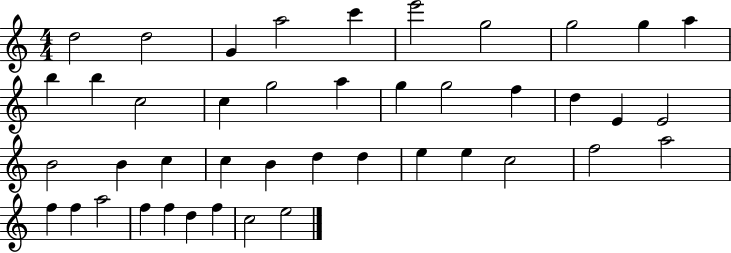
{
  \clef treble
  \numericTimeSignature
  \time 4/4
  \key c \major
  d''2 d''2 | g'4 a''2 c'''4 | e'''2 g''2 | g''2 g''4 a''4 | \break b''4 b''4 c''2 | c''4 g''2 a''4 | g''4 g''2 f''4 | d''4 e'4 e'2 | \break b'2 b'4 c''4 | c''4 b'4 d''4 d''4 | e''4 e''4 c''2 | f''2 a''2 | \break f''4 f''4 a''2 | f''4 f''4 d''4 f''4 | c''2 e''2 | \bar "|."
}